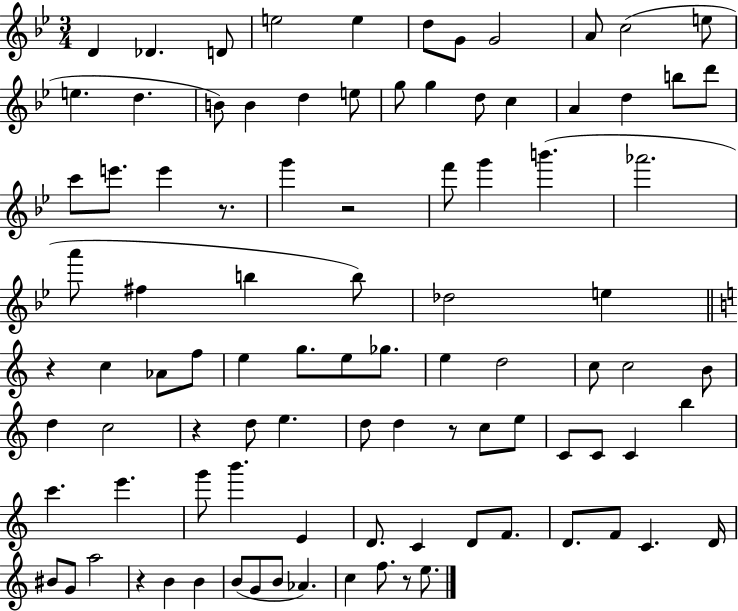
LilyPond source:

{
  \clef treble
  \numericTimeSignature
  \time 3/4
  \key bes \major
  d'4 des'4. d'8 | e''2 e''4 | d''8 g'8 g'2 | a'8 c''2( e''8 | \break e''4. d''4. | b'8) b'4 d''4 e''8 | g''8 g''4 d''8 c''4 | a'4 d''4 b''8 d'''8 | \break c'''8 e'''8. e'''4 r8. | g'''4 r2 | f'''8 g'''4 b'''4.( | aes'''2. | \break a'''8 fis''4 b''4 b''8) | des''2 e''4 | \bar "||" \break \key c \major r4 c''4 aes'8 f''8 | e''4 g''8. e''8 ges''8. | e''4 d''2 | c''8 c''2 b'8 | \break d''4 c''2 | r4 d''8 e''4. | d''8 d''4 r8 c''8 e''8 | c'8 c'8 c'4 b''4 | \break c'''4. e'''4. | g'''8 b'''4. e'4 | d'8. c'4 d'8 f'8. | d'8. f'8 c'4. d'16 | \break bis'8 g'8 a''2 | r4 b'4 b'4 | b'8( g'8 b'8 aes'4.) | c''4 f''8. r8 e''8. | \break \bar "|."
}